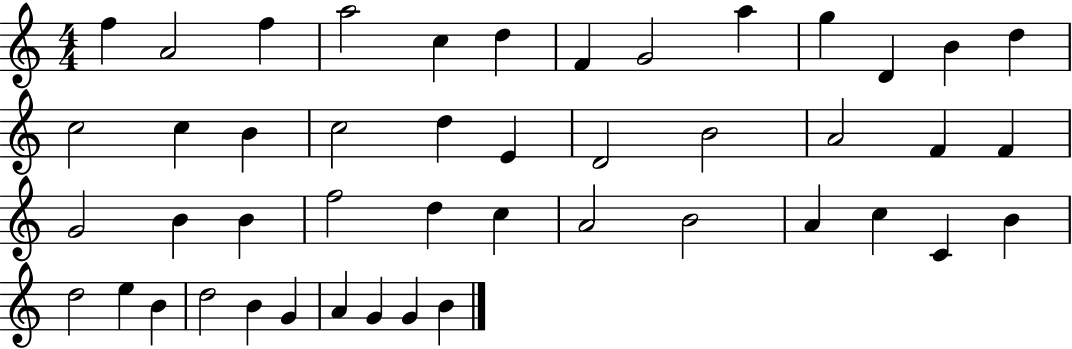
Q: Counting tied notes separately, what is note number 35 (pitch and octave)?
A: C4